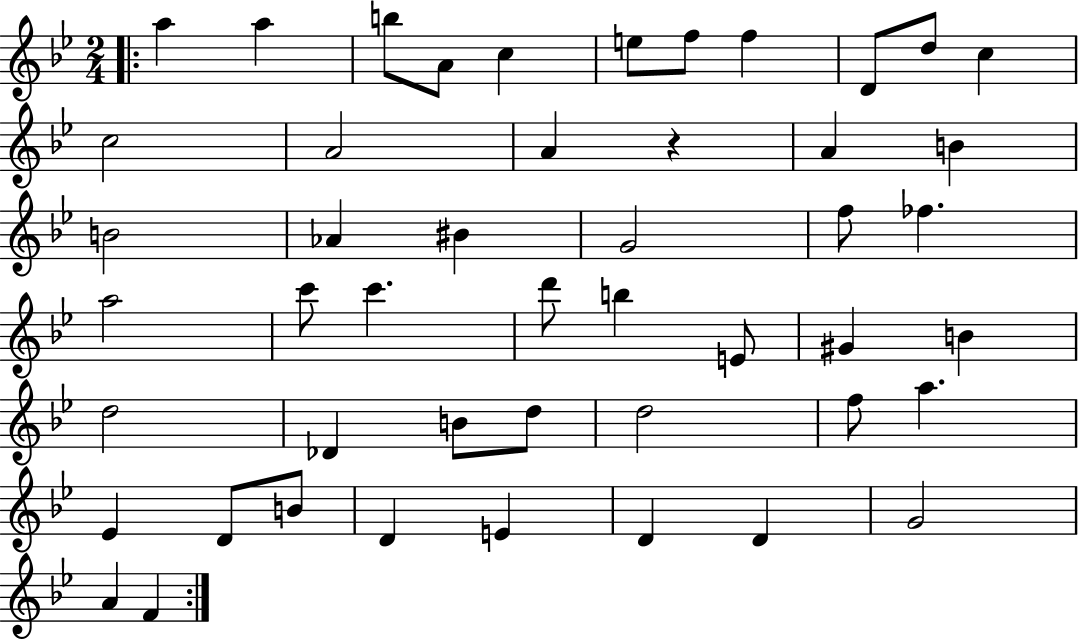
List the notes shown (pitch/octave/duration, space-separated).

A5/q A5/q B5/e A4/e C5/q E5/e F5/e F5/q D4/e D5/e C5/q C5/h A4/h A4/q R/q A4/q B4/q B4/h Ab4/q B#4/q G4/h F5/e Fb5/q. A5/h C6/e C6/q. D6/e B5/q E4/e G#4/q B4/q D5/h Db4/q B4/e D5/e D5/h F5/e A5/q. Eb4/q D4/e B4/e D4/q E4/q D4/q D4/q G4/h A4/q F4/q